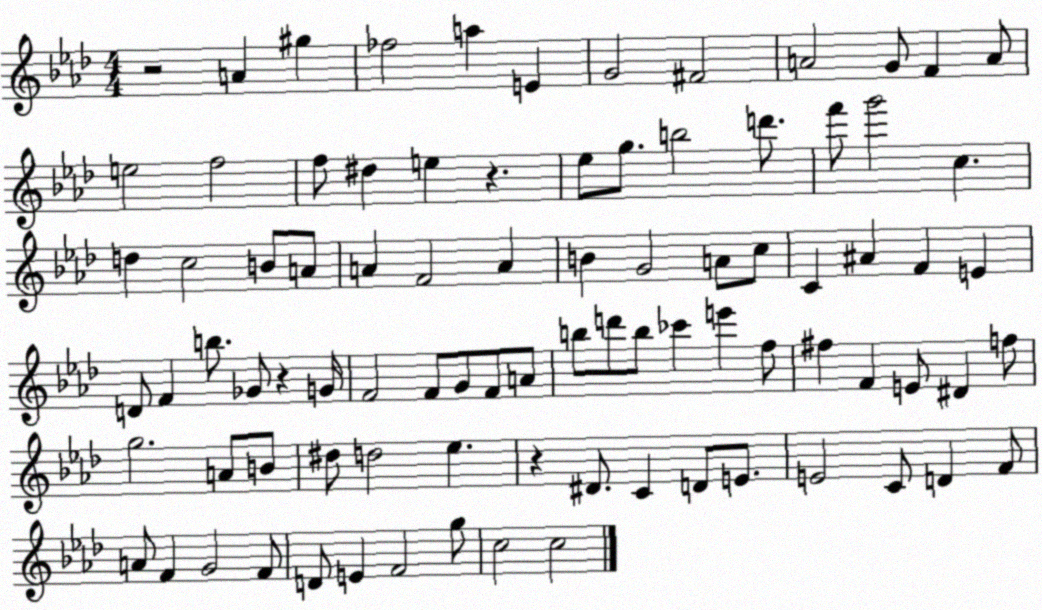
X:1
T:
M:4/4
L:1/8
K:Ab
z4 =A2 ^g2 | _f4 =a2 =E2 | G4 ^F4 | =A4 G F2 =A |
=e4 f4 | f ^d2 =e2 z3 | e g3/2 =b4 =d'3/2 | f' g'4 c3 |
=d2 c4 =B =A | =A2 F4 =A2 | =B2 G4 =A c | C2 ^A2 F2 =E2 |
=D F2 =b3/2 _G z2 =G/2 | F4 F G F =A | =b =d' =b _c'2 =e'2 f | ^f2 =F2 =E ^D2 =f |
g6 =A =B | ^d =d4 e3 | z2 ^D3/2 C2 =D =E3/2 | =E4 C =D2 F |
=A F2 G4 F | =D =E2 F4 g | c4 c4 |]